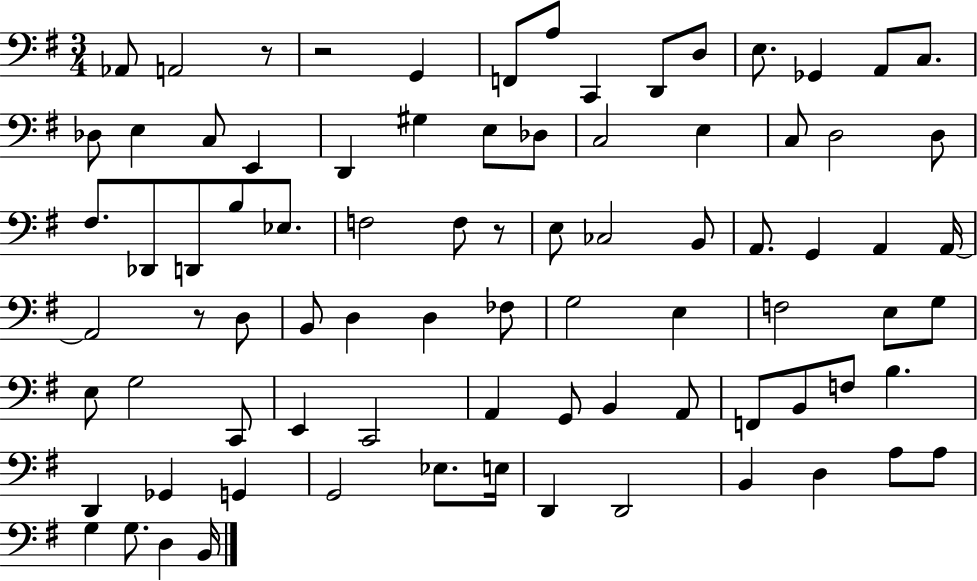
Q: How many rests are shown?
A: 4